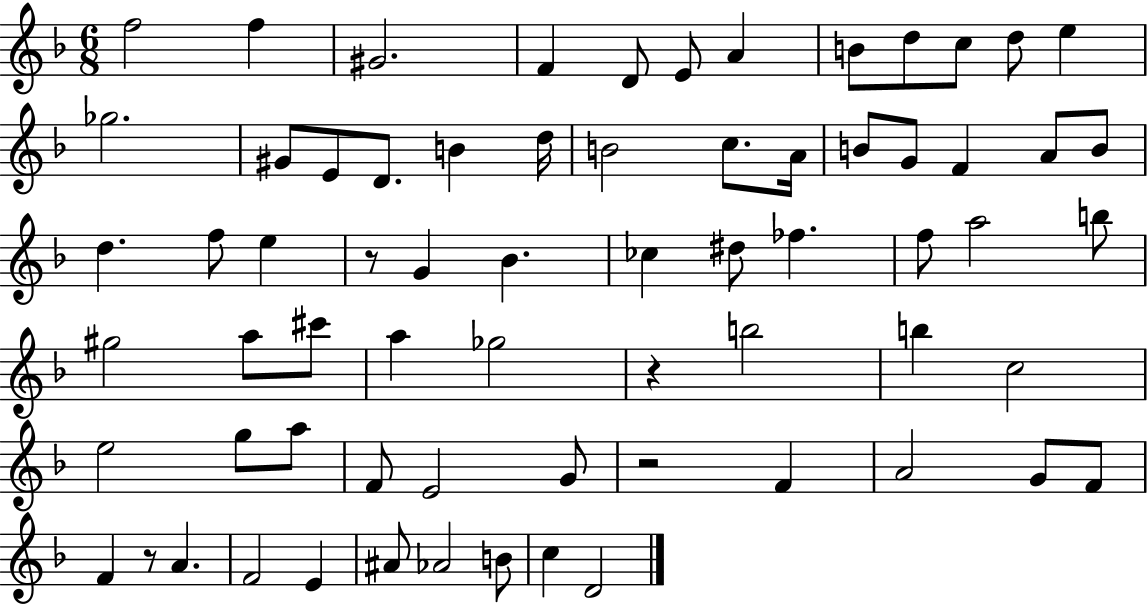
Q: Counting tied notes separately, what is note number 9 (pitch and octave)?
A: D5